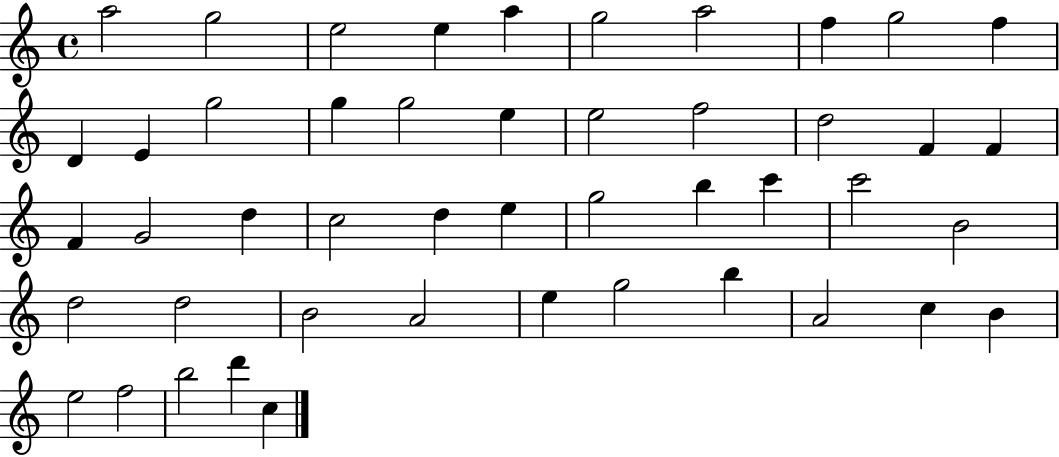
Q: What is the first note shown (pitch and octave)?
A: A5